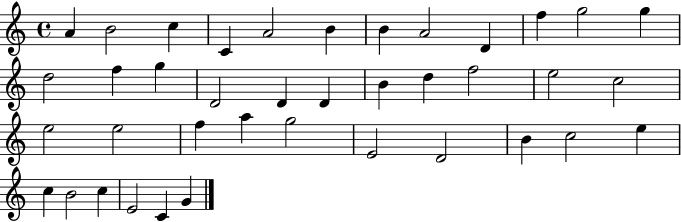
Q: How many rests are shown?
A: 0